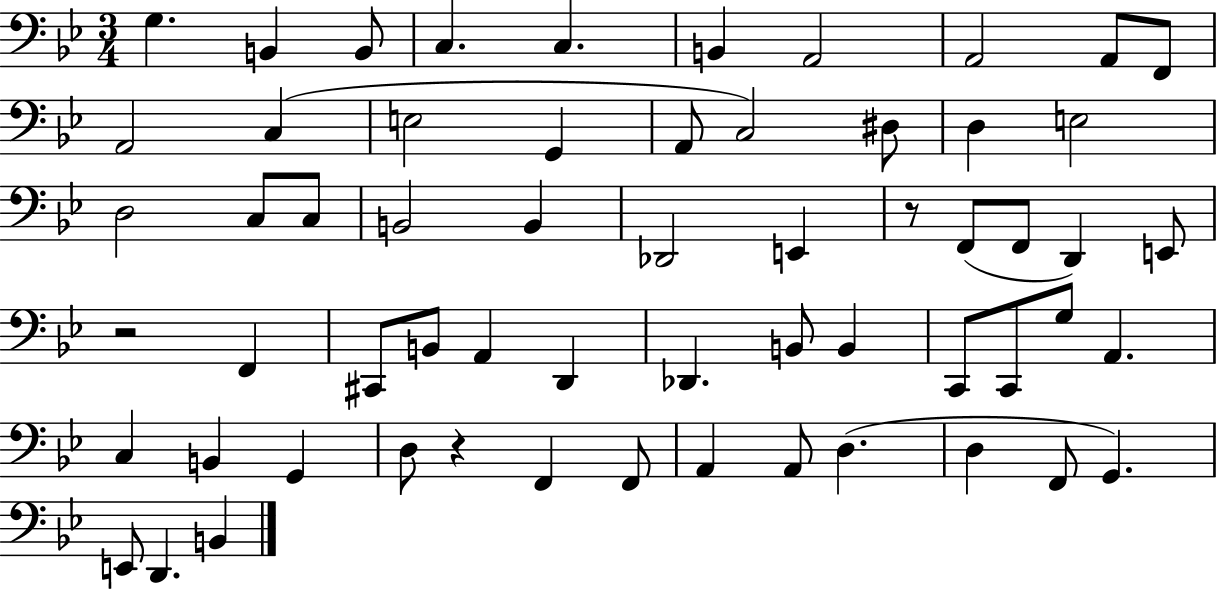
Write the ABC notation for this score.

X:1
T:
M:3/4
L:1/8
K:Bb clef=bass
G,3 =B,,2 =B,, | C,3 C,3 | =B,,2 A,,4 | A,,4 A,, F,, |
A,,4 (C,2 | =E,4 G,,2 | A,, C,4) ^D, | D,2 =E,4 |
D,4 C, C, | =B,,4 =B,,2 | _D,,4 =E,,2 | z (F,, F,, D,,2) =E,, |
z4 F,,2 | ^C,, =B,, A,,2 D,,2 | _D,,3 =B,, =B,,2 | C,, C,, G, A,,3 |
C,2 =B,,2 G,,2 | D, z2 F,,2 F,, | A,,2 A,, (D,3 | D,2 F,, G,,3) |
=E,, D,,3 =B,,2 |]